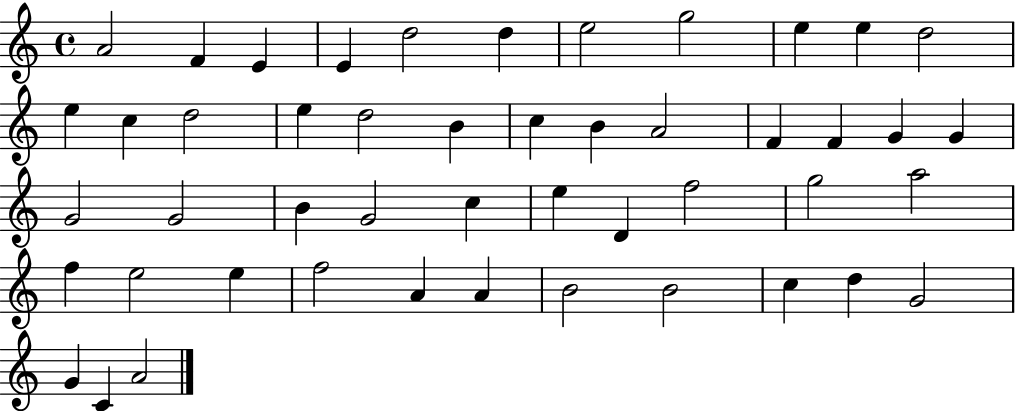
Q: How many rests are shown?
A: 0